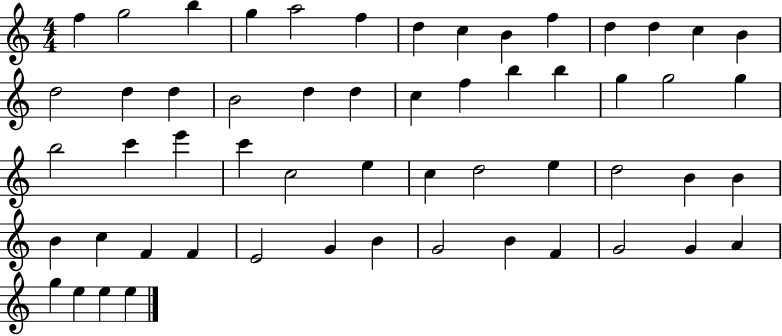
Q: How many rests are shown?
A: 0